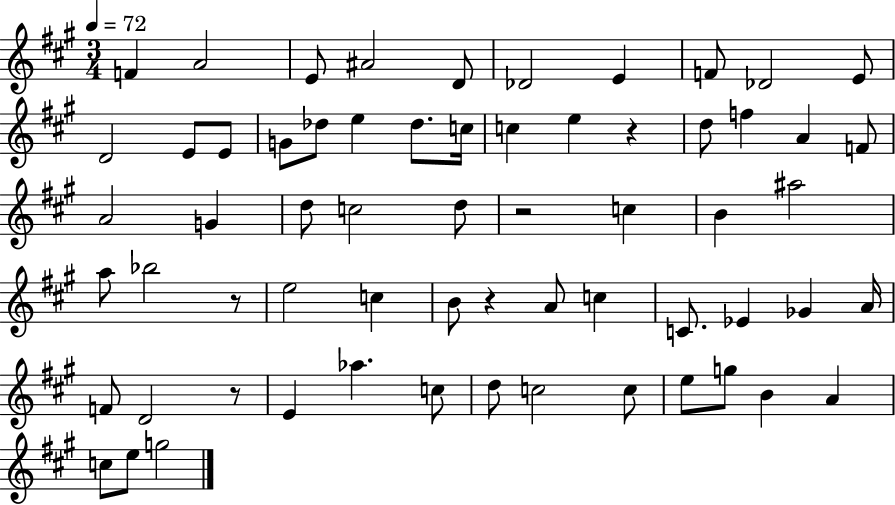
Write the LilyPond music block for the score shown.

{
  \clef treble
  \numericTimeSignature
  \time 3/4
  \key a \major
  \tempo 4 = 72
  f'4 a'2 | e'8 ais'2 d'8 | des'2 e'4 | f'8 des'2 e'8 | \break d'2 e'8 e'8 | g'8 des''8 e''4 des''8. c''16 | c''4 e''4 r4 | d''8 f''4 a'4 f'8 | \break a'2 g'4 | d''8 c''2 d''8 | r2 c''4 | b'4 ais''2 | \break a''8 bes''2 r8 | e''2 c''4 | b'8 r4 a'8 c''4 | c'8. ees'4 ges'4 a'16 | \break f'8 d'2 r8 | e'4 aes''4. c''8 | d''8 c''2 c''8 | e''8 g''8 b'4 a'4 | \break c''8 e''8 g''2 | \bar "|."
}